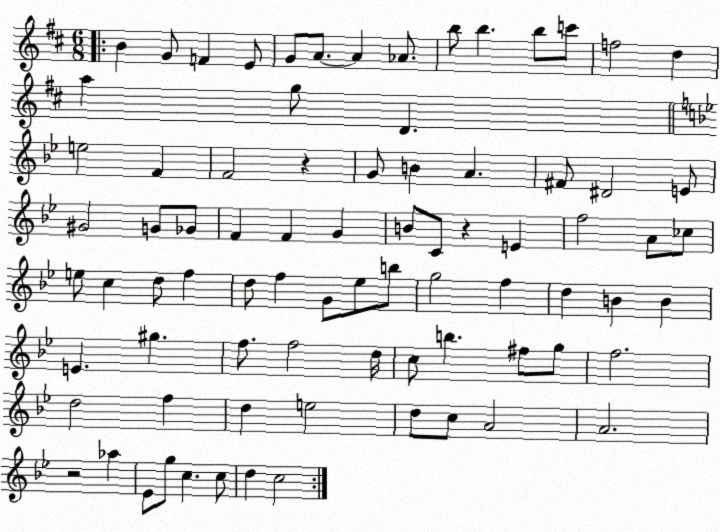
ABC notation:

X:1
T:
M:6/8
L:1/8
K:D
|: B2 G =F2 E | G A3/2- A2 _A3/2 | b b3 b =c' | =f4 d2 |
a2 g D3 ||
K:Gm
=e4 F2 | F4 z2 | G =B2 A3 | ^F ^D4 =E |
^G4 =G _G | F2 F2 G2 | =B C z2 =E2 | f4 A _c |
=e c2 d f2 | d f2 G e =b | g4 f2 | d2 =B2 =B2 |
=E3 ^g3 | f3/2 f4 d/2 | c =b3 ^f g | f6 |
d4 f2 | d2 =e4 | d c A4 | A6 |
z4 _a2 | E g c3 c | d2 c4 :|